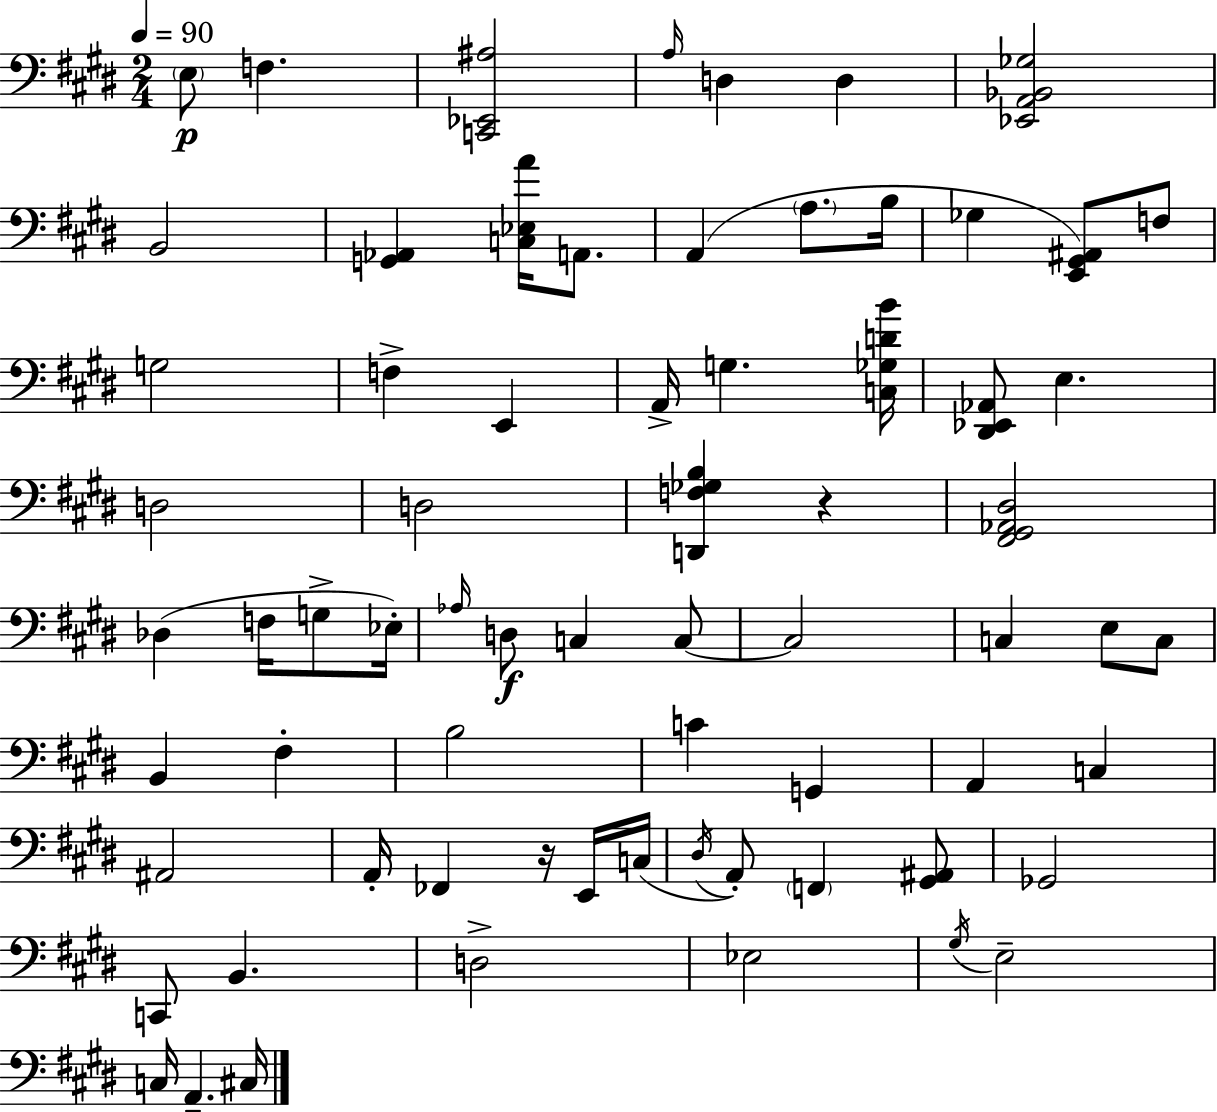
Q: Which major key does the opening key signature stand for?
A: E major